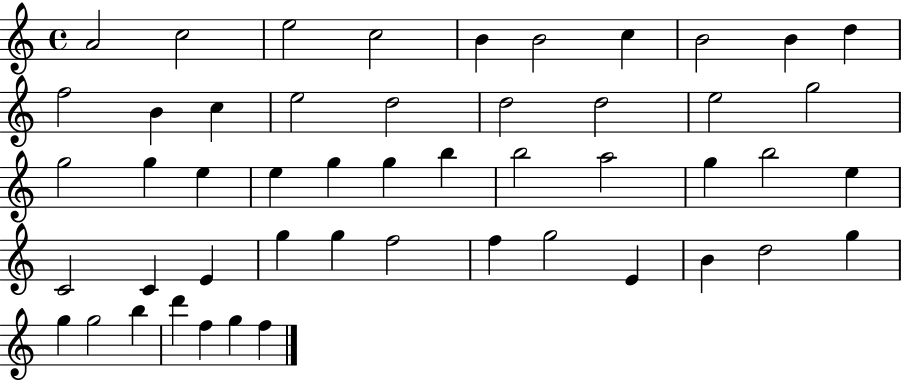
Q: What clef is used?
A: treble